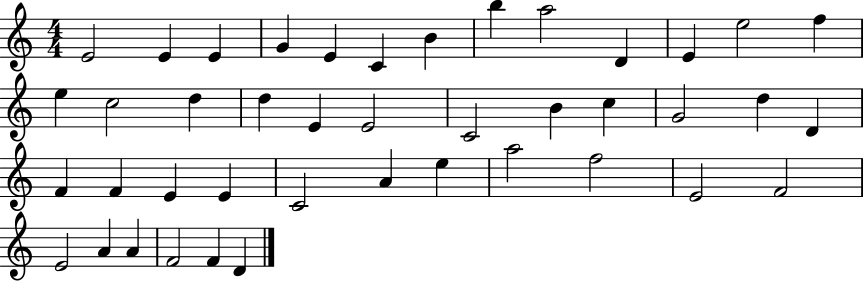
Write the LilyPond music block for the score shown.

{
  \clef treble
  \numericTimeSignature
  \time 4/4
  \key c \major
  e'2 e'4 e'4 | g'4 e'4 c'4 b'4 | b''4 a''2 d'4 | e'4 e''2 f''4 | \break e''4 c''2 d''4 | d''4 e'4 e'2 | c'2 b'4 c''4 | g'2 d''4 d'4 | \break f'4 f'4 e'4 e'4 | c'2 a'4 e''4 | a''2 f''2 | e'2 f'2 | \break e'2 a'4 a'4 | f'2 f'4 d'4 | \bar "|."
}